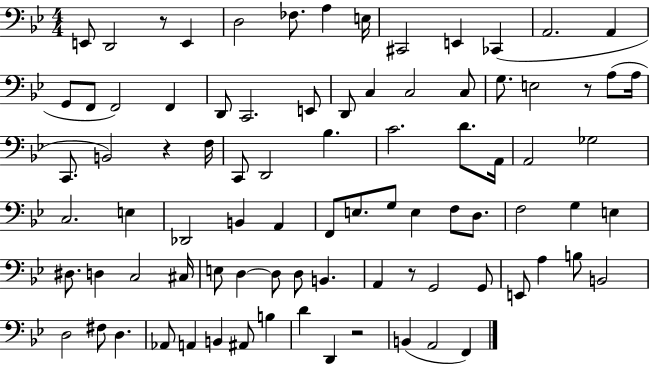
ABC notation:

X:1
T:
M:4/4
L:1/8
K:Bb clef=bass
=E,, D,,4 z =E,,2 | D,4 _F,3/2 A,2 =E,/2 | ^C,,4 =E,,2 (_C,,2 | A,,6 A,,2 |
G,, F,, F,,4) F,,2 | D,, C,,6 =E,, | D,, C,2 C,4 C, | G,3/2 =E,4 z (A, A,/2 |
C,,3/2 =B,,4) z2 F,/2 | C,, D,,4 B,3 | C6 D3/2 A,,/2 | A,,4 _G,4 |
C,6 =E,2 | _D,,4 =B,,2 A,,2 | F,, =E,3/2 G, =E,2 F, D,3/2 | F,4 G,2 =E,2 |
^D,3/2 =D,2 C,4 ^C,/2 | =E, D,2- D, D, =B,,3 | A,,2 z G,,4 G,, | =E,, A,2 =B, =B,,4 |
D,4 ^F, D,3 | _A,, =A,,2 =B,,2 ^A,, =B,2 | D2 D,,2 z4 | (=B,,2 A,,4 F,,2) |]